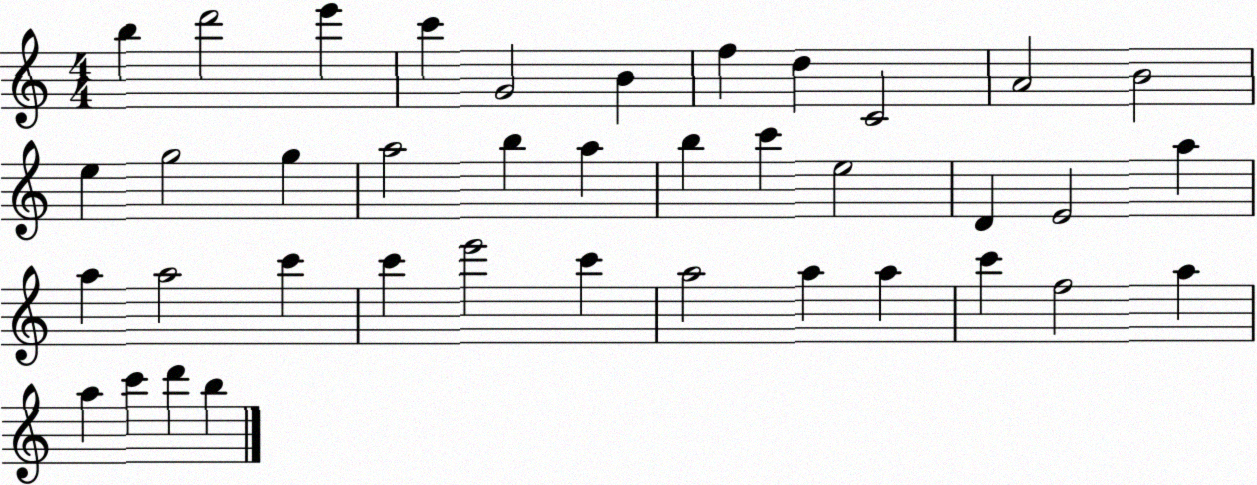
X:1
T:
M:4/4
L:1/8
K:C
b2 d'4 e'2 | c'2 G4 B2 | f2 d2 C4 | A4 B4 |
e2 g4 g2 | a4 b2 a2 | b2 c'2 e4 | D2 E4 a2 |
a2 a4 c'2 | c'2 e'4 c'2 | a4 a2 a2 | c'2 f4 a2 |
a2 c'2 d'2 b2 |]